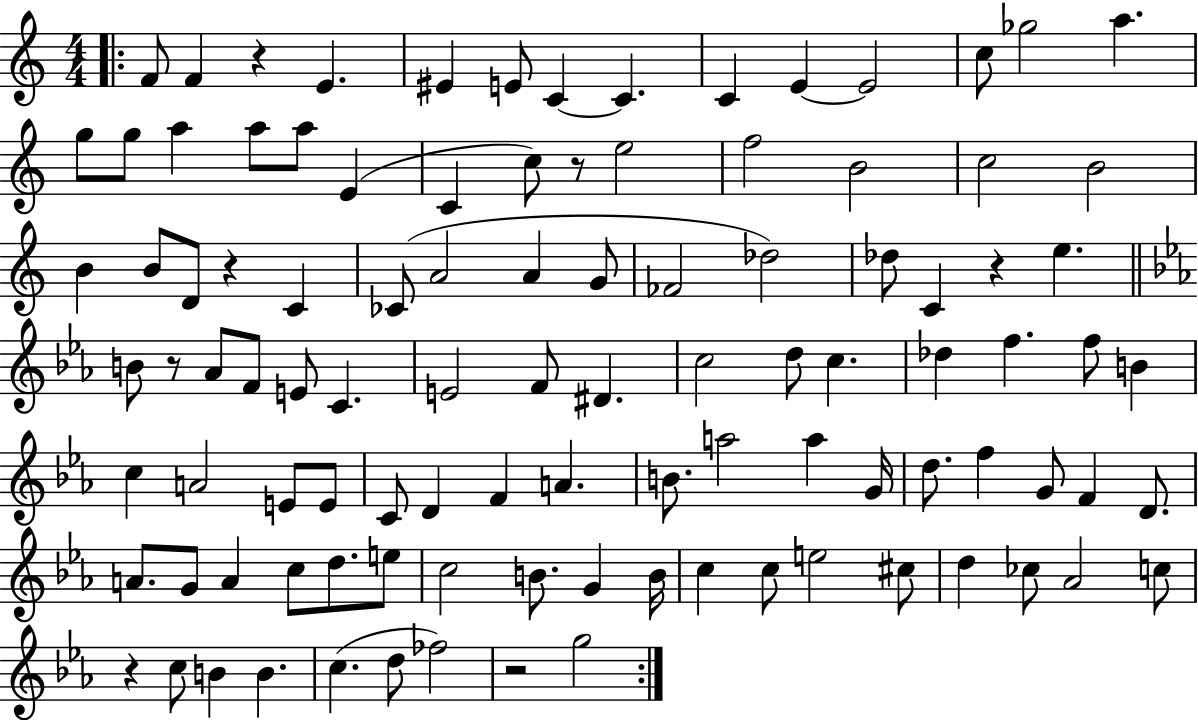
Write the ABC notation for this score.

X:1
T:
M:4/4
L:1/8
K:C
|: F F2 z2 E3 | ^E2 =E C2- C3 | C2 E2- E4 | c _g4 a3 |
g g a2 a a (E2 | C2 c) z e4 | f4 B4 | c4 B4 |
B2 B D z2 C2 | (_C A4 A2 G | _F4 _d4) | _d C2 z2 e3 ||
K:Cm
=B z A F =E C3 | =E4 F ^D3 | c4 d c3 | _d2 f3 f =B2 |
c2 =A4 =E =E | C D2 F2 =A3 | =B3/2 =a4 =a2 G/2 | d3/2 f2 G F2 D3/2 |
=A3/2 G =A2 c d3/2 =e | c4 =B3/2 G2 =B/2 | c2 c =e4 ^c | d2 _c A4 =c |
z2 c =B2 =B3 | (c3 d _f4) | z4 g4 :|